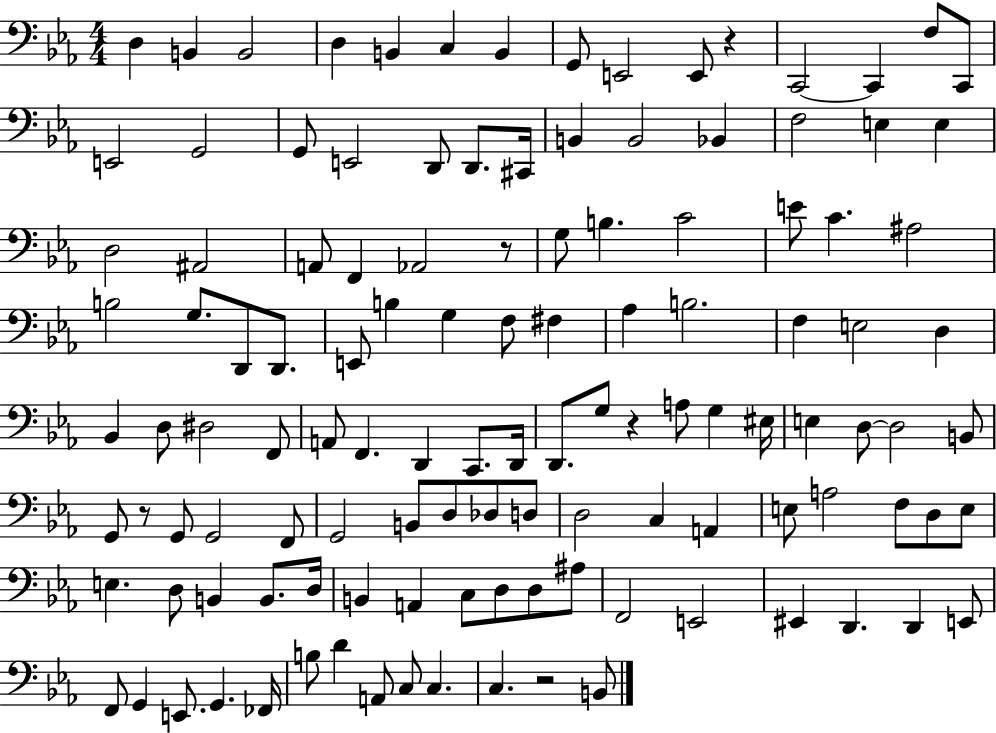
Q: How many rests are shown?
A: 5